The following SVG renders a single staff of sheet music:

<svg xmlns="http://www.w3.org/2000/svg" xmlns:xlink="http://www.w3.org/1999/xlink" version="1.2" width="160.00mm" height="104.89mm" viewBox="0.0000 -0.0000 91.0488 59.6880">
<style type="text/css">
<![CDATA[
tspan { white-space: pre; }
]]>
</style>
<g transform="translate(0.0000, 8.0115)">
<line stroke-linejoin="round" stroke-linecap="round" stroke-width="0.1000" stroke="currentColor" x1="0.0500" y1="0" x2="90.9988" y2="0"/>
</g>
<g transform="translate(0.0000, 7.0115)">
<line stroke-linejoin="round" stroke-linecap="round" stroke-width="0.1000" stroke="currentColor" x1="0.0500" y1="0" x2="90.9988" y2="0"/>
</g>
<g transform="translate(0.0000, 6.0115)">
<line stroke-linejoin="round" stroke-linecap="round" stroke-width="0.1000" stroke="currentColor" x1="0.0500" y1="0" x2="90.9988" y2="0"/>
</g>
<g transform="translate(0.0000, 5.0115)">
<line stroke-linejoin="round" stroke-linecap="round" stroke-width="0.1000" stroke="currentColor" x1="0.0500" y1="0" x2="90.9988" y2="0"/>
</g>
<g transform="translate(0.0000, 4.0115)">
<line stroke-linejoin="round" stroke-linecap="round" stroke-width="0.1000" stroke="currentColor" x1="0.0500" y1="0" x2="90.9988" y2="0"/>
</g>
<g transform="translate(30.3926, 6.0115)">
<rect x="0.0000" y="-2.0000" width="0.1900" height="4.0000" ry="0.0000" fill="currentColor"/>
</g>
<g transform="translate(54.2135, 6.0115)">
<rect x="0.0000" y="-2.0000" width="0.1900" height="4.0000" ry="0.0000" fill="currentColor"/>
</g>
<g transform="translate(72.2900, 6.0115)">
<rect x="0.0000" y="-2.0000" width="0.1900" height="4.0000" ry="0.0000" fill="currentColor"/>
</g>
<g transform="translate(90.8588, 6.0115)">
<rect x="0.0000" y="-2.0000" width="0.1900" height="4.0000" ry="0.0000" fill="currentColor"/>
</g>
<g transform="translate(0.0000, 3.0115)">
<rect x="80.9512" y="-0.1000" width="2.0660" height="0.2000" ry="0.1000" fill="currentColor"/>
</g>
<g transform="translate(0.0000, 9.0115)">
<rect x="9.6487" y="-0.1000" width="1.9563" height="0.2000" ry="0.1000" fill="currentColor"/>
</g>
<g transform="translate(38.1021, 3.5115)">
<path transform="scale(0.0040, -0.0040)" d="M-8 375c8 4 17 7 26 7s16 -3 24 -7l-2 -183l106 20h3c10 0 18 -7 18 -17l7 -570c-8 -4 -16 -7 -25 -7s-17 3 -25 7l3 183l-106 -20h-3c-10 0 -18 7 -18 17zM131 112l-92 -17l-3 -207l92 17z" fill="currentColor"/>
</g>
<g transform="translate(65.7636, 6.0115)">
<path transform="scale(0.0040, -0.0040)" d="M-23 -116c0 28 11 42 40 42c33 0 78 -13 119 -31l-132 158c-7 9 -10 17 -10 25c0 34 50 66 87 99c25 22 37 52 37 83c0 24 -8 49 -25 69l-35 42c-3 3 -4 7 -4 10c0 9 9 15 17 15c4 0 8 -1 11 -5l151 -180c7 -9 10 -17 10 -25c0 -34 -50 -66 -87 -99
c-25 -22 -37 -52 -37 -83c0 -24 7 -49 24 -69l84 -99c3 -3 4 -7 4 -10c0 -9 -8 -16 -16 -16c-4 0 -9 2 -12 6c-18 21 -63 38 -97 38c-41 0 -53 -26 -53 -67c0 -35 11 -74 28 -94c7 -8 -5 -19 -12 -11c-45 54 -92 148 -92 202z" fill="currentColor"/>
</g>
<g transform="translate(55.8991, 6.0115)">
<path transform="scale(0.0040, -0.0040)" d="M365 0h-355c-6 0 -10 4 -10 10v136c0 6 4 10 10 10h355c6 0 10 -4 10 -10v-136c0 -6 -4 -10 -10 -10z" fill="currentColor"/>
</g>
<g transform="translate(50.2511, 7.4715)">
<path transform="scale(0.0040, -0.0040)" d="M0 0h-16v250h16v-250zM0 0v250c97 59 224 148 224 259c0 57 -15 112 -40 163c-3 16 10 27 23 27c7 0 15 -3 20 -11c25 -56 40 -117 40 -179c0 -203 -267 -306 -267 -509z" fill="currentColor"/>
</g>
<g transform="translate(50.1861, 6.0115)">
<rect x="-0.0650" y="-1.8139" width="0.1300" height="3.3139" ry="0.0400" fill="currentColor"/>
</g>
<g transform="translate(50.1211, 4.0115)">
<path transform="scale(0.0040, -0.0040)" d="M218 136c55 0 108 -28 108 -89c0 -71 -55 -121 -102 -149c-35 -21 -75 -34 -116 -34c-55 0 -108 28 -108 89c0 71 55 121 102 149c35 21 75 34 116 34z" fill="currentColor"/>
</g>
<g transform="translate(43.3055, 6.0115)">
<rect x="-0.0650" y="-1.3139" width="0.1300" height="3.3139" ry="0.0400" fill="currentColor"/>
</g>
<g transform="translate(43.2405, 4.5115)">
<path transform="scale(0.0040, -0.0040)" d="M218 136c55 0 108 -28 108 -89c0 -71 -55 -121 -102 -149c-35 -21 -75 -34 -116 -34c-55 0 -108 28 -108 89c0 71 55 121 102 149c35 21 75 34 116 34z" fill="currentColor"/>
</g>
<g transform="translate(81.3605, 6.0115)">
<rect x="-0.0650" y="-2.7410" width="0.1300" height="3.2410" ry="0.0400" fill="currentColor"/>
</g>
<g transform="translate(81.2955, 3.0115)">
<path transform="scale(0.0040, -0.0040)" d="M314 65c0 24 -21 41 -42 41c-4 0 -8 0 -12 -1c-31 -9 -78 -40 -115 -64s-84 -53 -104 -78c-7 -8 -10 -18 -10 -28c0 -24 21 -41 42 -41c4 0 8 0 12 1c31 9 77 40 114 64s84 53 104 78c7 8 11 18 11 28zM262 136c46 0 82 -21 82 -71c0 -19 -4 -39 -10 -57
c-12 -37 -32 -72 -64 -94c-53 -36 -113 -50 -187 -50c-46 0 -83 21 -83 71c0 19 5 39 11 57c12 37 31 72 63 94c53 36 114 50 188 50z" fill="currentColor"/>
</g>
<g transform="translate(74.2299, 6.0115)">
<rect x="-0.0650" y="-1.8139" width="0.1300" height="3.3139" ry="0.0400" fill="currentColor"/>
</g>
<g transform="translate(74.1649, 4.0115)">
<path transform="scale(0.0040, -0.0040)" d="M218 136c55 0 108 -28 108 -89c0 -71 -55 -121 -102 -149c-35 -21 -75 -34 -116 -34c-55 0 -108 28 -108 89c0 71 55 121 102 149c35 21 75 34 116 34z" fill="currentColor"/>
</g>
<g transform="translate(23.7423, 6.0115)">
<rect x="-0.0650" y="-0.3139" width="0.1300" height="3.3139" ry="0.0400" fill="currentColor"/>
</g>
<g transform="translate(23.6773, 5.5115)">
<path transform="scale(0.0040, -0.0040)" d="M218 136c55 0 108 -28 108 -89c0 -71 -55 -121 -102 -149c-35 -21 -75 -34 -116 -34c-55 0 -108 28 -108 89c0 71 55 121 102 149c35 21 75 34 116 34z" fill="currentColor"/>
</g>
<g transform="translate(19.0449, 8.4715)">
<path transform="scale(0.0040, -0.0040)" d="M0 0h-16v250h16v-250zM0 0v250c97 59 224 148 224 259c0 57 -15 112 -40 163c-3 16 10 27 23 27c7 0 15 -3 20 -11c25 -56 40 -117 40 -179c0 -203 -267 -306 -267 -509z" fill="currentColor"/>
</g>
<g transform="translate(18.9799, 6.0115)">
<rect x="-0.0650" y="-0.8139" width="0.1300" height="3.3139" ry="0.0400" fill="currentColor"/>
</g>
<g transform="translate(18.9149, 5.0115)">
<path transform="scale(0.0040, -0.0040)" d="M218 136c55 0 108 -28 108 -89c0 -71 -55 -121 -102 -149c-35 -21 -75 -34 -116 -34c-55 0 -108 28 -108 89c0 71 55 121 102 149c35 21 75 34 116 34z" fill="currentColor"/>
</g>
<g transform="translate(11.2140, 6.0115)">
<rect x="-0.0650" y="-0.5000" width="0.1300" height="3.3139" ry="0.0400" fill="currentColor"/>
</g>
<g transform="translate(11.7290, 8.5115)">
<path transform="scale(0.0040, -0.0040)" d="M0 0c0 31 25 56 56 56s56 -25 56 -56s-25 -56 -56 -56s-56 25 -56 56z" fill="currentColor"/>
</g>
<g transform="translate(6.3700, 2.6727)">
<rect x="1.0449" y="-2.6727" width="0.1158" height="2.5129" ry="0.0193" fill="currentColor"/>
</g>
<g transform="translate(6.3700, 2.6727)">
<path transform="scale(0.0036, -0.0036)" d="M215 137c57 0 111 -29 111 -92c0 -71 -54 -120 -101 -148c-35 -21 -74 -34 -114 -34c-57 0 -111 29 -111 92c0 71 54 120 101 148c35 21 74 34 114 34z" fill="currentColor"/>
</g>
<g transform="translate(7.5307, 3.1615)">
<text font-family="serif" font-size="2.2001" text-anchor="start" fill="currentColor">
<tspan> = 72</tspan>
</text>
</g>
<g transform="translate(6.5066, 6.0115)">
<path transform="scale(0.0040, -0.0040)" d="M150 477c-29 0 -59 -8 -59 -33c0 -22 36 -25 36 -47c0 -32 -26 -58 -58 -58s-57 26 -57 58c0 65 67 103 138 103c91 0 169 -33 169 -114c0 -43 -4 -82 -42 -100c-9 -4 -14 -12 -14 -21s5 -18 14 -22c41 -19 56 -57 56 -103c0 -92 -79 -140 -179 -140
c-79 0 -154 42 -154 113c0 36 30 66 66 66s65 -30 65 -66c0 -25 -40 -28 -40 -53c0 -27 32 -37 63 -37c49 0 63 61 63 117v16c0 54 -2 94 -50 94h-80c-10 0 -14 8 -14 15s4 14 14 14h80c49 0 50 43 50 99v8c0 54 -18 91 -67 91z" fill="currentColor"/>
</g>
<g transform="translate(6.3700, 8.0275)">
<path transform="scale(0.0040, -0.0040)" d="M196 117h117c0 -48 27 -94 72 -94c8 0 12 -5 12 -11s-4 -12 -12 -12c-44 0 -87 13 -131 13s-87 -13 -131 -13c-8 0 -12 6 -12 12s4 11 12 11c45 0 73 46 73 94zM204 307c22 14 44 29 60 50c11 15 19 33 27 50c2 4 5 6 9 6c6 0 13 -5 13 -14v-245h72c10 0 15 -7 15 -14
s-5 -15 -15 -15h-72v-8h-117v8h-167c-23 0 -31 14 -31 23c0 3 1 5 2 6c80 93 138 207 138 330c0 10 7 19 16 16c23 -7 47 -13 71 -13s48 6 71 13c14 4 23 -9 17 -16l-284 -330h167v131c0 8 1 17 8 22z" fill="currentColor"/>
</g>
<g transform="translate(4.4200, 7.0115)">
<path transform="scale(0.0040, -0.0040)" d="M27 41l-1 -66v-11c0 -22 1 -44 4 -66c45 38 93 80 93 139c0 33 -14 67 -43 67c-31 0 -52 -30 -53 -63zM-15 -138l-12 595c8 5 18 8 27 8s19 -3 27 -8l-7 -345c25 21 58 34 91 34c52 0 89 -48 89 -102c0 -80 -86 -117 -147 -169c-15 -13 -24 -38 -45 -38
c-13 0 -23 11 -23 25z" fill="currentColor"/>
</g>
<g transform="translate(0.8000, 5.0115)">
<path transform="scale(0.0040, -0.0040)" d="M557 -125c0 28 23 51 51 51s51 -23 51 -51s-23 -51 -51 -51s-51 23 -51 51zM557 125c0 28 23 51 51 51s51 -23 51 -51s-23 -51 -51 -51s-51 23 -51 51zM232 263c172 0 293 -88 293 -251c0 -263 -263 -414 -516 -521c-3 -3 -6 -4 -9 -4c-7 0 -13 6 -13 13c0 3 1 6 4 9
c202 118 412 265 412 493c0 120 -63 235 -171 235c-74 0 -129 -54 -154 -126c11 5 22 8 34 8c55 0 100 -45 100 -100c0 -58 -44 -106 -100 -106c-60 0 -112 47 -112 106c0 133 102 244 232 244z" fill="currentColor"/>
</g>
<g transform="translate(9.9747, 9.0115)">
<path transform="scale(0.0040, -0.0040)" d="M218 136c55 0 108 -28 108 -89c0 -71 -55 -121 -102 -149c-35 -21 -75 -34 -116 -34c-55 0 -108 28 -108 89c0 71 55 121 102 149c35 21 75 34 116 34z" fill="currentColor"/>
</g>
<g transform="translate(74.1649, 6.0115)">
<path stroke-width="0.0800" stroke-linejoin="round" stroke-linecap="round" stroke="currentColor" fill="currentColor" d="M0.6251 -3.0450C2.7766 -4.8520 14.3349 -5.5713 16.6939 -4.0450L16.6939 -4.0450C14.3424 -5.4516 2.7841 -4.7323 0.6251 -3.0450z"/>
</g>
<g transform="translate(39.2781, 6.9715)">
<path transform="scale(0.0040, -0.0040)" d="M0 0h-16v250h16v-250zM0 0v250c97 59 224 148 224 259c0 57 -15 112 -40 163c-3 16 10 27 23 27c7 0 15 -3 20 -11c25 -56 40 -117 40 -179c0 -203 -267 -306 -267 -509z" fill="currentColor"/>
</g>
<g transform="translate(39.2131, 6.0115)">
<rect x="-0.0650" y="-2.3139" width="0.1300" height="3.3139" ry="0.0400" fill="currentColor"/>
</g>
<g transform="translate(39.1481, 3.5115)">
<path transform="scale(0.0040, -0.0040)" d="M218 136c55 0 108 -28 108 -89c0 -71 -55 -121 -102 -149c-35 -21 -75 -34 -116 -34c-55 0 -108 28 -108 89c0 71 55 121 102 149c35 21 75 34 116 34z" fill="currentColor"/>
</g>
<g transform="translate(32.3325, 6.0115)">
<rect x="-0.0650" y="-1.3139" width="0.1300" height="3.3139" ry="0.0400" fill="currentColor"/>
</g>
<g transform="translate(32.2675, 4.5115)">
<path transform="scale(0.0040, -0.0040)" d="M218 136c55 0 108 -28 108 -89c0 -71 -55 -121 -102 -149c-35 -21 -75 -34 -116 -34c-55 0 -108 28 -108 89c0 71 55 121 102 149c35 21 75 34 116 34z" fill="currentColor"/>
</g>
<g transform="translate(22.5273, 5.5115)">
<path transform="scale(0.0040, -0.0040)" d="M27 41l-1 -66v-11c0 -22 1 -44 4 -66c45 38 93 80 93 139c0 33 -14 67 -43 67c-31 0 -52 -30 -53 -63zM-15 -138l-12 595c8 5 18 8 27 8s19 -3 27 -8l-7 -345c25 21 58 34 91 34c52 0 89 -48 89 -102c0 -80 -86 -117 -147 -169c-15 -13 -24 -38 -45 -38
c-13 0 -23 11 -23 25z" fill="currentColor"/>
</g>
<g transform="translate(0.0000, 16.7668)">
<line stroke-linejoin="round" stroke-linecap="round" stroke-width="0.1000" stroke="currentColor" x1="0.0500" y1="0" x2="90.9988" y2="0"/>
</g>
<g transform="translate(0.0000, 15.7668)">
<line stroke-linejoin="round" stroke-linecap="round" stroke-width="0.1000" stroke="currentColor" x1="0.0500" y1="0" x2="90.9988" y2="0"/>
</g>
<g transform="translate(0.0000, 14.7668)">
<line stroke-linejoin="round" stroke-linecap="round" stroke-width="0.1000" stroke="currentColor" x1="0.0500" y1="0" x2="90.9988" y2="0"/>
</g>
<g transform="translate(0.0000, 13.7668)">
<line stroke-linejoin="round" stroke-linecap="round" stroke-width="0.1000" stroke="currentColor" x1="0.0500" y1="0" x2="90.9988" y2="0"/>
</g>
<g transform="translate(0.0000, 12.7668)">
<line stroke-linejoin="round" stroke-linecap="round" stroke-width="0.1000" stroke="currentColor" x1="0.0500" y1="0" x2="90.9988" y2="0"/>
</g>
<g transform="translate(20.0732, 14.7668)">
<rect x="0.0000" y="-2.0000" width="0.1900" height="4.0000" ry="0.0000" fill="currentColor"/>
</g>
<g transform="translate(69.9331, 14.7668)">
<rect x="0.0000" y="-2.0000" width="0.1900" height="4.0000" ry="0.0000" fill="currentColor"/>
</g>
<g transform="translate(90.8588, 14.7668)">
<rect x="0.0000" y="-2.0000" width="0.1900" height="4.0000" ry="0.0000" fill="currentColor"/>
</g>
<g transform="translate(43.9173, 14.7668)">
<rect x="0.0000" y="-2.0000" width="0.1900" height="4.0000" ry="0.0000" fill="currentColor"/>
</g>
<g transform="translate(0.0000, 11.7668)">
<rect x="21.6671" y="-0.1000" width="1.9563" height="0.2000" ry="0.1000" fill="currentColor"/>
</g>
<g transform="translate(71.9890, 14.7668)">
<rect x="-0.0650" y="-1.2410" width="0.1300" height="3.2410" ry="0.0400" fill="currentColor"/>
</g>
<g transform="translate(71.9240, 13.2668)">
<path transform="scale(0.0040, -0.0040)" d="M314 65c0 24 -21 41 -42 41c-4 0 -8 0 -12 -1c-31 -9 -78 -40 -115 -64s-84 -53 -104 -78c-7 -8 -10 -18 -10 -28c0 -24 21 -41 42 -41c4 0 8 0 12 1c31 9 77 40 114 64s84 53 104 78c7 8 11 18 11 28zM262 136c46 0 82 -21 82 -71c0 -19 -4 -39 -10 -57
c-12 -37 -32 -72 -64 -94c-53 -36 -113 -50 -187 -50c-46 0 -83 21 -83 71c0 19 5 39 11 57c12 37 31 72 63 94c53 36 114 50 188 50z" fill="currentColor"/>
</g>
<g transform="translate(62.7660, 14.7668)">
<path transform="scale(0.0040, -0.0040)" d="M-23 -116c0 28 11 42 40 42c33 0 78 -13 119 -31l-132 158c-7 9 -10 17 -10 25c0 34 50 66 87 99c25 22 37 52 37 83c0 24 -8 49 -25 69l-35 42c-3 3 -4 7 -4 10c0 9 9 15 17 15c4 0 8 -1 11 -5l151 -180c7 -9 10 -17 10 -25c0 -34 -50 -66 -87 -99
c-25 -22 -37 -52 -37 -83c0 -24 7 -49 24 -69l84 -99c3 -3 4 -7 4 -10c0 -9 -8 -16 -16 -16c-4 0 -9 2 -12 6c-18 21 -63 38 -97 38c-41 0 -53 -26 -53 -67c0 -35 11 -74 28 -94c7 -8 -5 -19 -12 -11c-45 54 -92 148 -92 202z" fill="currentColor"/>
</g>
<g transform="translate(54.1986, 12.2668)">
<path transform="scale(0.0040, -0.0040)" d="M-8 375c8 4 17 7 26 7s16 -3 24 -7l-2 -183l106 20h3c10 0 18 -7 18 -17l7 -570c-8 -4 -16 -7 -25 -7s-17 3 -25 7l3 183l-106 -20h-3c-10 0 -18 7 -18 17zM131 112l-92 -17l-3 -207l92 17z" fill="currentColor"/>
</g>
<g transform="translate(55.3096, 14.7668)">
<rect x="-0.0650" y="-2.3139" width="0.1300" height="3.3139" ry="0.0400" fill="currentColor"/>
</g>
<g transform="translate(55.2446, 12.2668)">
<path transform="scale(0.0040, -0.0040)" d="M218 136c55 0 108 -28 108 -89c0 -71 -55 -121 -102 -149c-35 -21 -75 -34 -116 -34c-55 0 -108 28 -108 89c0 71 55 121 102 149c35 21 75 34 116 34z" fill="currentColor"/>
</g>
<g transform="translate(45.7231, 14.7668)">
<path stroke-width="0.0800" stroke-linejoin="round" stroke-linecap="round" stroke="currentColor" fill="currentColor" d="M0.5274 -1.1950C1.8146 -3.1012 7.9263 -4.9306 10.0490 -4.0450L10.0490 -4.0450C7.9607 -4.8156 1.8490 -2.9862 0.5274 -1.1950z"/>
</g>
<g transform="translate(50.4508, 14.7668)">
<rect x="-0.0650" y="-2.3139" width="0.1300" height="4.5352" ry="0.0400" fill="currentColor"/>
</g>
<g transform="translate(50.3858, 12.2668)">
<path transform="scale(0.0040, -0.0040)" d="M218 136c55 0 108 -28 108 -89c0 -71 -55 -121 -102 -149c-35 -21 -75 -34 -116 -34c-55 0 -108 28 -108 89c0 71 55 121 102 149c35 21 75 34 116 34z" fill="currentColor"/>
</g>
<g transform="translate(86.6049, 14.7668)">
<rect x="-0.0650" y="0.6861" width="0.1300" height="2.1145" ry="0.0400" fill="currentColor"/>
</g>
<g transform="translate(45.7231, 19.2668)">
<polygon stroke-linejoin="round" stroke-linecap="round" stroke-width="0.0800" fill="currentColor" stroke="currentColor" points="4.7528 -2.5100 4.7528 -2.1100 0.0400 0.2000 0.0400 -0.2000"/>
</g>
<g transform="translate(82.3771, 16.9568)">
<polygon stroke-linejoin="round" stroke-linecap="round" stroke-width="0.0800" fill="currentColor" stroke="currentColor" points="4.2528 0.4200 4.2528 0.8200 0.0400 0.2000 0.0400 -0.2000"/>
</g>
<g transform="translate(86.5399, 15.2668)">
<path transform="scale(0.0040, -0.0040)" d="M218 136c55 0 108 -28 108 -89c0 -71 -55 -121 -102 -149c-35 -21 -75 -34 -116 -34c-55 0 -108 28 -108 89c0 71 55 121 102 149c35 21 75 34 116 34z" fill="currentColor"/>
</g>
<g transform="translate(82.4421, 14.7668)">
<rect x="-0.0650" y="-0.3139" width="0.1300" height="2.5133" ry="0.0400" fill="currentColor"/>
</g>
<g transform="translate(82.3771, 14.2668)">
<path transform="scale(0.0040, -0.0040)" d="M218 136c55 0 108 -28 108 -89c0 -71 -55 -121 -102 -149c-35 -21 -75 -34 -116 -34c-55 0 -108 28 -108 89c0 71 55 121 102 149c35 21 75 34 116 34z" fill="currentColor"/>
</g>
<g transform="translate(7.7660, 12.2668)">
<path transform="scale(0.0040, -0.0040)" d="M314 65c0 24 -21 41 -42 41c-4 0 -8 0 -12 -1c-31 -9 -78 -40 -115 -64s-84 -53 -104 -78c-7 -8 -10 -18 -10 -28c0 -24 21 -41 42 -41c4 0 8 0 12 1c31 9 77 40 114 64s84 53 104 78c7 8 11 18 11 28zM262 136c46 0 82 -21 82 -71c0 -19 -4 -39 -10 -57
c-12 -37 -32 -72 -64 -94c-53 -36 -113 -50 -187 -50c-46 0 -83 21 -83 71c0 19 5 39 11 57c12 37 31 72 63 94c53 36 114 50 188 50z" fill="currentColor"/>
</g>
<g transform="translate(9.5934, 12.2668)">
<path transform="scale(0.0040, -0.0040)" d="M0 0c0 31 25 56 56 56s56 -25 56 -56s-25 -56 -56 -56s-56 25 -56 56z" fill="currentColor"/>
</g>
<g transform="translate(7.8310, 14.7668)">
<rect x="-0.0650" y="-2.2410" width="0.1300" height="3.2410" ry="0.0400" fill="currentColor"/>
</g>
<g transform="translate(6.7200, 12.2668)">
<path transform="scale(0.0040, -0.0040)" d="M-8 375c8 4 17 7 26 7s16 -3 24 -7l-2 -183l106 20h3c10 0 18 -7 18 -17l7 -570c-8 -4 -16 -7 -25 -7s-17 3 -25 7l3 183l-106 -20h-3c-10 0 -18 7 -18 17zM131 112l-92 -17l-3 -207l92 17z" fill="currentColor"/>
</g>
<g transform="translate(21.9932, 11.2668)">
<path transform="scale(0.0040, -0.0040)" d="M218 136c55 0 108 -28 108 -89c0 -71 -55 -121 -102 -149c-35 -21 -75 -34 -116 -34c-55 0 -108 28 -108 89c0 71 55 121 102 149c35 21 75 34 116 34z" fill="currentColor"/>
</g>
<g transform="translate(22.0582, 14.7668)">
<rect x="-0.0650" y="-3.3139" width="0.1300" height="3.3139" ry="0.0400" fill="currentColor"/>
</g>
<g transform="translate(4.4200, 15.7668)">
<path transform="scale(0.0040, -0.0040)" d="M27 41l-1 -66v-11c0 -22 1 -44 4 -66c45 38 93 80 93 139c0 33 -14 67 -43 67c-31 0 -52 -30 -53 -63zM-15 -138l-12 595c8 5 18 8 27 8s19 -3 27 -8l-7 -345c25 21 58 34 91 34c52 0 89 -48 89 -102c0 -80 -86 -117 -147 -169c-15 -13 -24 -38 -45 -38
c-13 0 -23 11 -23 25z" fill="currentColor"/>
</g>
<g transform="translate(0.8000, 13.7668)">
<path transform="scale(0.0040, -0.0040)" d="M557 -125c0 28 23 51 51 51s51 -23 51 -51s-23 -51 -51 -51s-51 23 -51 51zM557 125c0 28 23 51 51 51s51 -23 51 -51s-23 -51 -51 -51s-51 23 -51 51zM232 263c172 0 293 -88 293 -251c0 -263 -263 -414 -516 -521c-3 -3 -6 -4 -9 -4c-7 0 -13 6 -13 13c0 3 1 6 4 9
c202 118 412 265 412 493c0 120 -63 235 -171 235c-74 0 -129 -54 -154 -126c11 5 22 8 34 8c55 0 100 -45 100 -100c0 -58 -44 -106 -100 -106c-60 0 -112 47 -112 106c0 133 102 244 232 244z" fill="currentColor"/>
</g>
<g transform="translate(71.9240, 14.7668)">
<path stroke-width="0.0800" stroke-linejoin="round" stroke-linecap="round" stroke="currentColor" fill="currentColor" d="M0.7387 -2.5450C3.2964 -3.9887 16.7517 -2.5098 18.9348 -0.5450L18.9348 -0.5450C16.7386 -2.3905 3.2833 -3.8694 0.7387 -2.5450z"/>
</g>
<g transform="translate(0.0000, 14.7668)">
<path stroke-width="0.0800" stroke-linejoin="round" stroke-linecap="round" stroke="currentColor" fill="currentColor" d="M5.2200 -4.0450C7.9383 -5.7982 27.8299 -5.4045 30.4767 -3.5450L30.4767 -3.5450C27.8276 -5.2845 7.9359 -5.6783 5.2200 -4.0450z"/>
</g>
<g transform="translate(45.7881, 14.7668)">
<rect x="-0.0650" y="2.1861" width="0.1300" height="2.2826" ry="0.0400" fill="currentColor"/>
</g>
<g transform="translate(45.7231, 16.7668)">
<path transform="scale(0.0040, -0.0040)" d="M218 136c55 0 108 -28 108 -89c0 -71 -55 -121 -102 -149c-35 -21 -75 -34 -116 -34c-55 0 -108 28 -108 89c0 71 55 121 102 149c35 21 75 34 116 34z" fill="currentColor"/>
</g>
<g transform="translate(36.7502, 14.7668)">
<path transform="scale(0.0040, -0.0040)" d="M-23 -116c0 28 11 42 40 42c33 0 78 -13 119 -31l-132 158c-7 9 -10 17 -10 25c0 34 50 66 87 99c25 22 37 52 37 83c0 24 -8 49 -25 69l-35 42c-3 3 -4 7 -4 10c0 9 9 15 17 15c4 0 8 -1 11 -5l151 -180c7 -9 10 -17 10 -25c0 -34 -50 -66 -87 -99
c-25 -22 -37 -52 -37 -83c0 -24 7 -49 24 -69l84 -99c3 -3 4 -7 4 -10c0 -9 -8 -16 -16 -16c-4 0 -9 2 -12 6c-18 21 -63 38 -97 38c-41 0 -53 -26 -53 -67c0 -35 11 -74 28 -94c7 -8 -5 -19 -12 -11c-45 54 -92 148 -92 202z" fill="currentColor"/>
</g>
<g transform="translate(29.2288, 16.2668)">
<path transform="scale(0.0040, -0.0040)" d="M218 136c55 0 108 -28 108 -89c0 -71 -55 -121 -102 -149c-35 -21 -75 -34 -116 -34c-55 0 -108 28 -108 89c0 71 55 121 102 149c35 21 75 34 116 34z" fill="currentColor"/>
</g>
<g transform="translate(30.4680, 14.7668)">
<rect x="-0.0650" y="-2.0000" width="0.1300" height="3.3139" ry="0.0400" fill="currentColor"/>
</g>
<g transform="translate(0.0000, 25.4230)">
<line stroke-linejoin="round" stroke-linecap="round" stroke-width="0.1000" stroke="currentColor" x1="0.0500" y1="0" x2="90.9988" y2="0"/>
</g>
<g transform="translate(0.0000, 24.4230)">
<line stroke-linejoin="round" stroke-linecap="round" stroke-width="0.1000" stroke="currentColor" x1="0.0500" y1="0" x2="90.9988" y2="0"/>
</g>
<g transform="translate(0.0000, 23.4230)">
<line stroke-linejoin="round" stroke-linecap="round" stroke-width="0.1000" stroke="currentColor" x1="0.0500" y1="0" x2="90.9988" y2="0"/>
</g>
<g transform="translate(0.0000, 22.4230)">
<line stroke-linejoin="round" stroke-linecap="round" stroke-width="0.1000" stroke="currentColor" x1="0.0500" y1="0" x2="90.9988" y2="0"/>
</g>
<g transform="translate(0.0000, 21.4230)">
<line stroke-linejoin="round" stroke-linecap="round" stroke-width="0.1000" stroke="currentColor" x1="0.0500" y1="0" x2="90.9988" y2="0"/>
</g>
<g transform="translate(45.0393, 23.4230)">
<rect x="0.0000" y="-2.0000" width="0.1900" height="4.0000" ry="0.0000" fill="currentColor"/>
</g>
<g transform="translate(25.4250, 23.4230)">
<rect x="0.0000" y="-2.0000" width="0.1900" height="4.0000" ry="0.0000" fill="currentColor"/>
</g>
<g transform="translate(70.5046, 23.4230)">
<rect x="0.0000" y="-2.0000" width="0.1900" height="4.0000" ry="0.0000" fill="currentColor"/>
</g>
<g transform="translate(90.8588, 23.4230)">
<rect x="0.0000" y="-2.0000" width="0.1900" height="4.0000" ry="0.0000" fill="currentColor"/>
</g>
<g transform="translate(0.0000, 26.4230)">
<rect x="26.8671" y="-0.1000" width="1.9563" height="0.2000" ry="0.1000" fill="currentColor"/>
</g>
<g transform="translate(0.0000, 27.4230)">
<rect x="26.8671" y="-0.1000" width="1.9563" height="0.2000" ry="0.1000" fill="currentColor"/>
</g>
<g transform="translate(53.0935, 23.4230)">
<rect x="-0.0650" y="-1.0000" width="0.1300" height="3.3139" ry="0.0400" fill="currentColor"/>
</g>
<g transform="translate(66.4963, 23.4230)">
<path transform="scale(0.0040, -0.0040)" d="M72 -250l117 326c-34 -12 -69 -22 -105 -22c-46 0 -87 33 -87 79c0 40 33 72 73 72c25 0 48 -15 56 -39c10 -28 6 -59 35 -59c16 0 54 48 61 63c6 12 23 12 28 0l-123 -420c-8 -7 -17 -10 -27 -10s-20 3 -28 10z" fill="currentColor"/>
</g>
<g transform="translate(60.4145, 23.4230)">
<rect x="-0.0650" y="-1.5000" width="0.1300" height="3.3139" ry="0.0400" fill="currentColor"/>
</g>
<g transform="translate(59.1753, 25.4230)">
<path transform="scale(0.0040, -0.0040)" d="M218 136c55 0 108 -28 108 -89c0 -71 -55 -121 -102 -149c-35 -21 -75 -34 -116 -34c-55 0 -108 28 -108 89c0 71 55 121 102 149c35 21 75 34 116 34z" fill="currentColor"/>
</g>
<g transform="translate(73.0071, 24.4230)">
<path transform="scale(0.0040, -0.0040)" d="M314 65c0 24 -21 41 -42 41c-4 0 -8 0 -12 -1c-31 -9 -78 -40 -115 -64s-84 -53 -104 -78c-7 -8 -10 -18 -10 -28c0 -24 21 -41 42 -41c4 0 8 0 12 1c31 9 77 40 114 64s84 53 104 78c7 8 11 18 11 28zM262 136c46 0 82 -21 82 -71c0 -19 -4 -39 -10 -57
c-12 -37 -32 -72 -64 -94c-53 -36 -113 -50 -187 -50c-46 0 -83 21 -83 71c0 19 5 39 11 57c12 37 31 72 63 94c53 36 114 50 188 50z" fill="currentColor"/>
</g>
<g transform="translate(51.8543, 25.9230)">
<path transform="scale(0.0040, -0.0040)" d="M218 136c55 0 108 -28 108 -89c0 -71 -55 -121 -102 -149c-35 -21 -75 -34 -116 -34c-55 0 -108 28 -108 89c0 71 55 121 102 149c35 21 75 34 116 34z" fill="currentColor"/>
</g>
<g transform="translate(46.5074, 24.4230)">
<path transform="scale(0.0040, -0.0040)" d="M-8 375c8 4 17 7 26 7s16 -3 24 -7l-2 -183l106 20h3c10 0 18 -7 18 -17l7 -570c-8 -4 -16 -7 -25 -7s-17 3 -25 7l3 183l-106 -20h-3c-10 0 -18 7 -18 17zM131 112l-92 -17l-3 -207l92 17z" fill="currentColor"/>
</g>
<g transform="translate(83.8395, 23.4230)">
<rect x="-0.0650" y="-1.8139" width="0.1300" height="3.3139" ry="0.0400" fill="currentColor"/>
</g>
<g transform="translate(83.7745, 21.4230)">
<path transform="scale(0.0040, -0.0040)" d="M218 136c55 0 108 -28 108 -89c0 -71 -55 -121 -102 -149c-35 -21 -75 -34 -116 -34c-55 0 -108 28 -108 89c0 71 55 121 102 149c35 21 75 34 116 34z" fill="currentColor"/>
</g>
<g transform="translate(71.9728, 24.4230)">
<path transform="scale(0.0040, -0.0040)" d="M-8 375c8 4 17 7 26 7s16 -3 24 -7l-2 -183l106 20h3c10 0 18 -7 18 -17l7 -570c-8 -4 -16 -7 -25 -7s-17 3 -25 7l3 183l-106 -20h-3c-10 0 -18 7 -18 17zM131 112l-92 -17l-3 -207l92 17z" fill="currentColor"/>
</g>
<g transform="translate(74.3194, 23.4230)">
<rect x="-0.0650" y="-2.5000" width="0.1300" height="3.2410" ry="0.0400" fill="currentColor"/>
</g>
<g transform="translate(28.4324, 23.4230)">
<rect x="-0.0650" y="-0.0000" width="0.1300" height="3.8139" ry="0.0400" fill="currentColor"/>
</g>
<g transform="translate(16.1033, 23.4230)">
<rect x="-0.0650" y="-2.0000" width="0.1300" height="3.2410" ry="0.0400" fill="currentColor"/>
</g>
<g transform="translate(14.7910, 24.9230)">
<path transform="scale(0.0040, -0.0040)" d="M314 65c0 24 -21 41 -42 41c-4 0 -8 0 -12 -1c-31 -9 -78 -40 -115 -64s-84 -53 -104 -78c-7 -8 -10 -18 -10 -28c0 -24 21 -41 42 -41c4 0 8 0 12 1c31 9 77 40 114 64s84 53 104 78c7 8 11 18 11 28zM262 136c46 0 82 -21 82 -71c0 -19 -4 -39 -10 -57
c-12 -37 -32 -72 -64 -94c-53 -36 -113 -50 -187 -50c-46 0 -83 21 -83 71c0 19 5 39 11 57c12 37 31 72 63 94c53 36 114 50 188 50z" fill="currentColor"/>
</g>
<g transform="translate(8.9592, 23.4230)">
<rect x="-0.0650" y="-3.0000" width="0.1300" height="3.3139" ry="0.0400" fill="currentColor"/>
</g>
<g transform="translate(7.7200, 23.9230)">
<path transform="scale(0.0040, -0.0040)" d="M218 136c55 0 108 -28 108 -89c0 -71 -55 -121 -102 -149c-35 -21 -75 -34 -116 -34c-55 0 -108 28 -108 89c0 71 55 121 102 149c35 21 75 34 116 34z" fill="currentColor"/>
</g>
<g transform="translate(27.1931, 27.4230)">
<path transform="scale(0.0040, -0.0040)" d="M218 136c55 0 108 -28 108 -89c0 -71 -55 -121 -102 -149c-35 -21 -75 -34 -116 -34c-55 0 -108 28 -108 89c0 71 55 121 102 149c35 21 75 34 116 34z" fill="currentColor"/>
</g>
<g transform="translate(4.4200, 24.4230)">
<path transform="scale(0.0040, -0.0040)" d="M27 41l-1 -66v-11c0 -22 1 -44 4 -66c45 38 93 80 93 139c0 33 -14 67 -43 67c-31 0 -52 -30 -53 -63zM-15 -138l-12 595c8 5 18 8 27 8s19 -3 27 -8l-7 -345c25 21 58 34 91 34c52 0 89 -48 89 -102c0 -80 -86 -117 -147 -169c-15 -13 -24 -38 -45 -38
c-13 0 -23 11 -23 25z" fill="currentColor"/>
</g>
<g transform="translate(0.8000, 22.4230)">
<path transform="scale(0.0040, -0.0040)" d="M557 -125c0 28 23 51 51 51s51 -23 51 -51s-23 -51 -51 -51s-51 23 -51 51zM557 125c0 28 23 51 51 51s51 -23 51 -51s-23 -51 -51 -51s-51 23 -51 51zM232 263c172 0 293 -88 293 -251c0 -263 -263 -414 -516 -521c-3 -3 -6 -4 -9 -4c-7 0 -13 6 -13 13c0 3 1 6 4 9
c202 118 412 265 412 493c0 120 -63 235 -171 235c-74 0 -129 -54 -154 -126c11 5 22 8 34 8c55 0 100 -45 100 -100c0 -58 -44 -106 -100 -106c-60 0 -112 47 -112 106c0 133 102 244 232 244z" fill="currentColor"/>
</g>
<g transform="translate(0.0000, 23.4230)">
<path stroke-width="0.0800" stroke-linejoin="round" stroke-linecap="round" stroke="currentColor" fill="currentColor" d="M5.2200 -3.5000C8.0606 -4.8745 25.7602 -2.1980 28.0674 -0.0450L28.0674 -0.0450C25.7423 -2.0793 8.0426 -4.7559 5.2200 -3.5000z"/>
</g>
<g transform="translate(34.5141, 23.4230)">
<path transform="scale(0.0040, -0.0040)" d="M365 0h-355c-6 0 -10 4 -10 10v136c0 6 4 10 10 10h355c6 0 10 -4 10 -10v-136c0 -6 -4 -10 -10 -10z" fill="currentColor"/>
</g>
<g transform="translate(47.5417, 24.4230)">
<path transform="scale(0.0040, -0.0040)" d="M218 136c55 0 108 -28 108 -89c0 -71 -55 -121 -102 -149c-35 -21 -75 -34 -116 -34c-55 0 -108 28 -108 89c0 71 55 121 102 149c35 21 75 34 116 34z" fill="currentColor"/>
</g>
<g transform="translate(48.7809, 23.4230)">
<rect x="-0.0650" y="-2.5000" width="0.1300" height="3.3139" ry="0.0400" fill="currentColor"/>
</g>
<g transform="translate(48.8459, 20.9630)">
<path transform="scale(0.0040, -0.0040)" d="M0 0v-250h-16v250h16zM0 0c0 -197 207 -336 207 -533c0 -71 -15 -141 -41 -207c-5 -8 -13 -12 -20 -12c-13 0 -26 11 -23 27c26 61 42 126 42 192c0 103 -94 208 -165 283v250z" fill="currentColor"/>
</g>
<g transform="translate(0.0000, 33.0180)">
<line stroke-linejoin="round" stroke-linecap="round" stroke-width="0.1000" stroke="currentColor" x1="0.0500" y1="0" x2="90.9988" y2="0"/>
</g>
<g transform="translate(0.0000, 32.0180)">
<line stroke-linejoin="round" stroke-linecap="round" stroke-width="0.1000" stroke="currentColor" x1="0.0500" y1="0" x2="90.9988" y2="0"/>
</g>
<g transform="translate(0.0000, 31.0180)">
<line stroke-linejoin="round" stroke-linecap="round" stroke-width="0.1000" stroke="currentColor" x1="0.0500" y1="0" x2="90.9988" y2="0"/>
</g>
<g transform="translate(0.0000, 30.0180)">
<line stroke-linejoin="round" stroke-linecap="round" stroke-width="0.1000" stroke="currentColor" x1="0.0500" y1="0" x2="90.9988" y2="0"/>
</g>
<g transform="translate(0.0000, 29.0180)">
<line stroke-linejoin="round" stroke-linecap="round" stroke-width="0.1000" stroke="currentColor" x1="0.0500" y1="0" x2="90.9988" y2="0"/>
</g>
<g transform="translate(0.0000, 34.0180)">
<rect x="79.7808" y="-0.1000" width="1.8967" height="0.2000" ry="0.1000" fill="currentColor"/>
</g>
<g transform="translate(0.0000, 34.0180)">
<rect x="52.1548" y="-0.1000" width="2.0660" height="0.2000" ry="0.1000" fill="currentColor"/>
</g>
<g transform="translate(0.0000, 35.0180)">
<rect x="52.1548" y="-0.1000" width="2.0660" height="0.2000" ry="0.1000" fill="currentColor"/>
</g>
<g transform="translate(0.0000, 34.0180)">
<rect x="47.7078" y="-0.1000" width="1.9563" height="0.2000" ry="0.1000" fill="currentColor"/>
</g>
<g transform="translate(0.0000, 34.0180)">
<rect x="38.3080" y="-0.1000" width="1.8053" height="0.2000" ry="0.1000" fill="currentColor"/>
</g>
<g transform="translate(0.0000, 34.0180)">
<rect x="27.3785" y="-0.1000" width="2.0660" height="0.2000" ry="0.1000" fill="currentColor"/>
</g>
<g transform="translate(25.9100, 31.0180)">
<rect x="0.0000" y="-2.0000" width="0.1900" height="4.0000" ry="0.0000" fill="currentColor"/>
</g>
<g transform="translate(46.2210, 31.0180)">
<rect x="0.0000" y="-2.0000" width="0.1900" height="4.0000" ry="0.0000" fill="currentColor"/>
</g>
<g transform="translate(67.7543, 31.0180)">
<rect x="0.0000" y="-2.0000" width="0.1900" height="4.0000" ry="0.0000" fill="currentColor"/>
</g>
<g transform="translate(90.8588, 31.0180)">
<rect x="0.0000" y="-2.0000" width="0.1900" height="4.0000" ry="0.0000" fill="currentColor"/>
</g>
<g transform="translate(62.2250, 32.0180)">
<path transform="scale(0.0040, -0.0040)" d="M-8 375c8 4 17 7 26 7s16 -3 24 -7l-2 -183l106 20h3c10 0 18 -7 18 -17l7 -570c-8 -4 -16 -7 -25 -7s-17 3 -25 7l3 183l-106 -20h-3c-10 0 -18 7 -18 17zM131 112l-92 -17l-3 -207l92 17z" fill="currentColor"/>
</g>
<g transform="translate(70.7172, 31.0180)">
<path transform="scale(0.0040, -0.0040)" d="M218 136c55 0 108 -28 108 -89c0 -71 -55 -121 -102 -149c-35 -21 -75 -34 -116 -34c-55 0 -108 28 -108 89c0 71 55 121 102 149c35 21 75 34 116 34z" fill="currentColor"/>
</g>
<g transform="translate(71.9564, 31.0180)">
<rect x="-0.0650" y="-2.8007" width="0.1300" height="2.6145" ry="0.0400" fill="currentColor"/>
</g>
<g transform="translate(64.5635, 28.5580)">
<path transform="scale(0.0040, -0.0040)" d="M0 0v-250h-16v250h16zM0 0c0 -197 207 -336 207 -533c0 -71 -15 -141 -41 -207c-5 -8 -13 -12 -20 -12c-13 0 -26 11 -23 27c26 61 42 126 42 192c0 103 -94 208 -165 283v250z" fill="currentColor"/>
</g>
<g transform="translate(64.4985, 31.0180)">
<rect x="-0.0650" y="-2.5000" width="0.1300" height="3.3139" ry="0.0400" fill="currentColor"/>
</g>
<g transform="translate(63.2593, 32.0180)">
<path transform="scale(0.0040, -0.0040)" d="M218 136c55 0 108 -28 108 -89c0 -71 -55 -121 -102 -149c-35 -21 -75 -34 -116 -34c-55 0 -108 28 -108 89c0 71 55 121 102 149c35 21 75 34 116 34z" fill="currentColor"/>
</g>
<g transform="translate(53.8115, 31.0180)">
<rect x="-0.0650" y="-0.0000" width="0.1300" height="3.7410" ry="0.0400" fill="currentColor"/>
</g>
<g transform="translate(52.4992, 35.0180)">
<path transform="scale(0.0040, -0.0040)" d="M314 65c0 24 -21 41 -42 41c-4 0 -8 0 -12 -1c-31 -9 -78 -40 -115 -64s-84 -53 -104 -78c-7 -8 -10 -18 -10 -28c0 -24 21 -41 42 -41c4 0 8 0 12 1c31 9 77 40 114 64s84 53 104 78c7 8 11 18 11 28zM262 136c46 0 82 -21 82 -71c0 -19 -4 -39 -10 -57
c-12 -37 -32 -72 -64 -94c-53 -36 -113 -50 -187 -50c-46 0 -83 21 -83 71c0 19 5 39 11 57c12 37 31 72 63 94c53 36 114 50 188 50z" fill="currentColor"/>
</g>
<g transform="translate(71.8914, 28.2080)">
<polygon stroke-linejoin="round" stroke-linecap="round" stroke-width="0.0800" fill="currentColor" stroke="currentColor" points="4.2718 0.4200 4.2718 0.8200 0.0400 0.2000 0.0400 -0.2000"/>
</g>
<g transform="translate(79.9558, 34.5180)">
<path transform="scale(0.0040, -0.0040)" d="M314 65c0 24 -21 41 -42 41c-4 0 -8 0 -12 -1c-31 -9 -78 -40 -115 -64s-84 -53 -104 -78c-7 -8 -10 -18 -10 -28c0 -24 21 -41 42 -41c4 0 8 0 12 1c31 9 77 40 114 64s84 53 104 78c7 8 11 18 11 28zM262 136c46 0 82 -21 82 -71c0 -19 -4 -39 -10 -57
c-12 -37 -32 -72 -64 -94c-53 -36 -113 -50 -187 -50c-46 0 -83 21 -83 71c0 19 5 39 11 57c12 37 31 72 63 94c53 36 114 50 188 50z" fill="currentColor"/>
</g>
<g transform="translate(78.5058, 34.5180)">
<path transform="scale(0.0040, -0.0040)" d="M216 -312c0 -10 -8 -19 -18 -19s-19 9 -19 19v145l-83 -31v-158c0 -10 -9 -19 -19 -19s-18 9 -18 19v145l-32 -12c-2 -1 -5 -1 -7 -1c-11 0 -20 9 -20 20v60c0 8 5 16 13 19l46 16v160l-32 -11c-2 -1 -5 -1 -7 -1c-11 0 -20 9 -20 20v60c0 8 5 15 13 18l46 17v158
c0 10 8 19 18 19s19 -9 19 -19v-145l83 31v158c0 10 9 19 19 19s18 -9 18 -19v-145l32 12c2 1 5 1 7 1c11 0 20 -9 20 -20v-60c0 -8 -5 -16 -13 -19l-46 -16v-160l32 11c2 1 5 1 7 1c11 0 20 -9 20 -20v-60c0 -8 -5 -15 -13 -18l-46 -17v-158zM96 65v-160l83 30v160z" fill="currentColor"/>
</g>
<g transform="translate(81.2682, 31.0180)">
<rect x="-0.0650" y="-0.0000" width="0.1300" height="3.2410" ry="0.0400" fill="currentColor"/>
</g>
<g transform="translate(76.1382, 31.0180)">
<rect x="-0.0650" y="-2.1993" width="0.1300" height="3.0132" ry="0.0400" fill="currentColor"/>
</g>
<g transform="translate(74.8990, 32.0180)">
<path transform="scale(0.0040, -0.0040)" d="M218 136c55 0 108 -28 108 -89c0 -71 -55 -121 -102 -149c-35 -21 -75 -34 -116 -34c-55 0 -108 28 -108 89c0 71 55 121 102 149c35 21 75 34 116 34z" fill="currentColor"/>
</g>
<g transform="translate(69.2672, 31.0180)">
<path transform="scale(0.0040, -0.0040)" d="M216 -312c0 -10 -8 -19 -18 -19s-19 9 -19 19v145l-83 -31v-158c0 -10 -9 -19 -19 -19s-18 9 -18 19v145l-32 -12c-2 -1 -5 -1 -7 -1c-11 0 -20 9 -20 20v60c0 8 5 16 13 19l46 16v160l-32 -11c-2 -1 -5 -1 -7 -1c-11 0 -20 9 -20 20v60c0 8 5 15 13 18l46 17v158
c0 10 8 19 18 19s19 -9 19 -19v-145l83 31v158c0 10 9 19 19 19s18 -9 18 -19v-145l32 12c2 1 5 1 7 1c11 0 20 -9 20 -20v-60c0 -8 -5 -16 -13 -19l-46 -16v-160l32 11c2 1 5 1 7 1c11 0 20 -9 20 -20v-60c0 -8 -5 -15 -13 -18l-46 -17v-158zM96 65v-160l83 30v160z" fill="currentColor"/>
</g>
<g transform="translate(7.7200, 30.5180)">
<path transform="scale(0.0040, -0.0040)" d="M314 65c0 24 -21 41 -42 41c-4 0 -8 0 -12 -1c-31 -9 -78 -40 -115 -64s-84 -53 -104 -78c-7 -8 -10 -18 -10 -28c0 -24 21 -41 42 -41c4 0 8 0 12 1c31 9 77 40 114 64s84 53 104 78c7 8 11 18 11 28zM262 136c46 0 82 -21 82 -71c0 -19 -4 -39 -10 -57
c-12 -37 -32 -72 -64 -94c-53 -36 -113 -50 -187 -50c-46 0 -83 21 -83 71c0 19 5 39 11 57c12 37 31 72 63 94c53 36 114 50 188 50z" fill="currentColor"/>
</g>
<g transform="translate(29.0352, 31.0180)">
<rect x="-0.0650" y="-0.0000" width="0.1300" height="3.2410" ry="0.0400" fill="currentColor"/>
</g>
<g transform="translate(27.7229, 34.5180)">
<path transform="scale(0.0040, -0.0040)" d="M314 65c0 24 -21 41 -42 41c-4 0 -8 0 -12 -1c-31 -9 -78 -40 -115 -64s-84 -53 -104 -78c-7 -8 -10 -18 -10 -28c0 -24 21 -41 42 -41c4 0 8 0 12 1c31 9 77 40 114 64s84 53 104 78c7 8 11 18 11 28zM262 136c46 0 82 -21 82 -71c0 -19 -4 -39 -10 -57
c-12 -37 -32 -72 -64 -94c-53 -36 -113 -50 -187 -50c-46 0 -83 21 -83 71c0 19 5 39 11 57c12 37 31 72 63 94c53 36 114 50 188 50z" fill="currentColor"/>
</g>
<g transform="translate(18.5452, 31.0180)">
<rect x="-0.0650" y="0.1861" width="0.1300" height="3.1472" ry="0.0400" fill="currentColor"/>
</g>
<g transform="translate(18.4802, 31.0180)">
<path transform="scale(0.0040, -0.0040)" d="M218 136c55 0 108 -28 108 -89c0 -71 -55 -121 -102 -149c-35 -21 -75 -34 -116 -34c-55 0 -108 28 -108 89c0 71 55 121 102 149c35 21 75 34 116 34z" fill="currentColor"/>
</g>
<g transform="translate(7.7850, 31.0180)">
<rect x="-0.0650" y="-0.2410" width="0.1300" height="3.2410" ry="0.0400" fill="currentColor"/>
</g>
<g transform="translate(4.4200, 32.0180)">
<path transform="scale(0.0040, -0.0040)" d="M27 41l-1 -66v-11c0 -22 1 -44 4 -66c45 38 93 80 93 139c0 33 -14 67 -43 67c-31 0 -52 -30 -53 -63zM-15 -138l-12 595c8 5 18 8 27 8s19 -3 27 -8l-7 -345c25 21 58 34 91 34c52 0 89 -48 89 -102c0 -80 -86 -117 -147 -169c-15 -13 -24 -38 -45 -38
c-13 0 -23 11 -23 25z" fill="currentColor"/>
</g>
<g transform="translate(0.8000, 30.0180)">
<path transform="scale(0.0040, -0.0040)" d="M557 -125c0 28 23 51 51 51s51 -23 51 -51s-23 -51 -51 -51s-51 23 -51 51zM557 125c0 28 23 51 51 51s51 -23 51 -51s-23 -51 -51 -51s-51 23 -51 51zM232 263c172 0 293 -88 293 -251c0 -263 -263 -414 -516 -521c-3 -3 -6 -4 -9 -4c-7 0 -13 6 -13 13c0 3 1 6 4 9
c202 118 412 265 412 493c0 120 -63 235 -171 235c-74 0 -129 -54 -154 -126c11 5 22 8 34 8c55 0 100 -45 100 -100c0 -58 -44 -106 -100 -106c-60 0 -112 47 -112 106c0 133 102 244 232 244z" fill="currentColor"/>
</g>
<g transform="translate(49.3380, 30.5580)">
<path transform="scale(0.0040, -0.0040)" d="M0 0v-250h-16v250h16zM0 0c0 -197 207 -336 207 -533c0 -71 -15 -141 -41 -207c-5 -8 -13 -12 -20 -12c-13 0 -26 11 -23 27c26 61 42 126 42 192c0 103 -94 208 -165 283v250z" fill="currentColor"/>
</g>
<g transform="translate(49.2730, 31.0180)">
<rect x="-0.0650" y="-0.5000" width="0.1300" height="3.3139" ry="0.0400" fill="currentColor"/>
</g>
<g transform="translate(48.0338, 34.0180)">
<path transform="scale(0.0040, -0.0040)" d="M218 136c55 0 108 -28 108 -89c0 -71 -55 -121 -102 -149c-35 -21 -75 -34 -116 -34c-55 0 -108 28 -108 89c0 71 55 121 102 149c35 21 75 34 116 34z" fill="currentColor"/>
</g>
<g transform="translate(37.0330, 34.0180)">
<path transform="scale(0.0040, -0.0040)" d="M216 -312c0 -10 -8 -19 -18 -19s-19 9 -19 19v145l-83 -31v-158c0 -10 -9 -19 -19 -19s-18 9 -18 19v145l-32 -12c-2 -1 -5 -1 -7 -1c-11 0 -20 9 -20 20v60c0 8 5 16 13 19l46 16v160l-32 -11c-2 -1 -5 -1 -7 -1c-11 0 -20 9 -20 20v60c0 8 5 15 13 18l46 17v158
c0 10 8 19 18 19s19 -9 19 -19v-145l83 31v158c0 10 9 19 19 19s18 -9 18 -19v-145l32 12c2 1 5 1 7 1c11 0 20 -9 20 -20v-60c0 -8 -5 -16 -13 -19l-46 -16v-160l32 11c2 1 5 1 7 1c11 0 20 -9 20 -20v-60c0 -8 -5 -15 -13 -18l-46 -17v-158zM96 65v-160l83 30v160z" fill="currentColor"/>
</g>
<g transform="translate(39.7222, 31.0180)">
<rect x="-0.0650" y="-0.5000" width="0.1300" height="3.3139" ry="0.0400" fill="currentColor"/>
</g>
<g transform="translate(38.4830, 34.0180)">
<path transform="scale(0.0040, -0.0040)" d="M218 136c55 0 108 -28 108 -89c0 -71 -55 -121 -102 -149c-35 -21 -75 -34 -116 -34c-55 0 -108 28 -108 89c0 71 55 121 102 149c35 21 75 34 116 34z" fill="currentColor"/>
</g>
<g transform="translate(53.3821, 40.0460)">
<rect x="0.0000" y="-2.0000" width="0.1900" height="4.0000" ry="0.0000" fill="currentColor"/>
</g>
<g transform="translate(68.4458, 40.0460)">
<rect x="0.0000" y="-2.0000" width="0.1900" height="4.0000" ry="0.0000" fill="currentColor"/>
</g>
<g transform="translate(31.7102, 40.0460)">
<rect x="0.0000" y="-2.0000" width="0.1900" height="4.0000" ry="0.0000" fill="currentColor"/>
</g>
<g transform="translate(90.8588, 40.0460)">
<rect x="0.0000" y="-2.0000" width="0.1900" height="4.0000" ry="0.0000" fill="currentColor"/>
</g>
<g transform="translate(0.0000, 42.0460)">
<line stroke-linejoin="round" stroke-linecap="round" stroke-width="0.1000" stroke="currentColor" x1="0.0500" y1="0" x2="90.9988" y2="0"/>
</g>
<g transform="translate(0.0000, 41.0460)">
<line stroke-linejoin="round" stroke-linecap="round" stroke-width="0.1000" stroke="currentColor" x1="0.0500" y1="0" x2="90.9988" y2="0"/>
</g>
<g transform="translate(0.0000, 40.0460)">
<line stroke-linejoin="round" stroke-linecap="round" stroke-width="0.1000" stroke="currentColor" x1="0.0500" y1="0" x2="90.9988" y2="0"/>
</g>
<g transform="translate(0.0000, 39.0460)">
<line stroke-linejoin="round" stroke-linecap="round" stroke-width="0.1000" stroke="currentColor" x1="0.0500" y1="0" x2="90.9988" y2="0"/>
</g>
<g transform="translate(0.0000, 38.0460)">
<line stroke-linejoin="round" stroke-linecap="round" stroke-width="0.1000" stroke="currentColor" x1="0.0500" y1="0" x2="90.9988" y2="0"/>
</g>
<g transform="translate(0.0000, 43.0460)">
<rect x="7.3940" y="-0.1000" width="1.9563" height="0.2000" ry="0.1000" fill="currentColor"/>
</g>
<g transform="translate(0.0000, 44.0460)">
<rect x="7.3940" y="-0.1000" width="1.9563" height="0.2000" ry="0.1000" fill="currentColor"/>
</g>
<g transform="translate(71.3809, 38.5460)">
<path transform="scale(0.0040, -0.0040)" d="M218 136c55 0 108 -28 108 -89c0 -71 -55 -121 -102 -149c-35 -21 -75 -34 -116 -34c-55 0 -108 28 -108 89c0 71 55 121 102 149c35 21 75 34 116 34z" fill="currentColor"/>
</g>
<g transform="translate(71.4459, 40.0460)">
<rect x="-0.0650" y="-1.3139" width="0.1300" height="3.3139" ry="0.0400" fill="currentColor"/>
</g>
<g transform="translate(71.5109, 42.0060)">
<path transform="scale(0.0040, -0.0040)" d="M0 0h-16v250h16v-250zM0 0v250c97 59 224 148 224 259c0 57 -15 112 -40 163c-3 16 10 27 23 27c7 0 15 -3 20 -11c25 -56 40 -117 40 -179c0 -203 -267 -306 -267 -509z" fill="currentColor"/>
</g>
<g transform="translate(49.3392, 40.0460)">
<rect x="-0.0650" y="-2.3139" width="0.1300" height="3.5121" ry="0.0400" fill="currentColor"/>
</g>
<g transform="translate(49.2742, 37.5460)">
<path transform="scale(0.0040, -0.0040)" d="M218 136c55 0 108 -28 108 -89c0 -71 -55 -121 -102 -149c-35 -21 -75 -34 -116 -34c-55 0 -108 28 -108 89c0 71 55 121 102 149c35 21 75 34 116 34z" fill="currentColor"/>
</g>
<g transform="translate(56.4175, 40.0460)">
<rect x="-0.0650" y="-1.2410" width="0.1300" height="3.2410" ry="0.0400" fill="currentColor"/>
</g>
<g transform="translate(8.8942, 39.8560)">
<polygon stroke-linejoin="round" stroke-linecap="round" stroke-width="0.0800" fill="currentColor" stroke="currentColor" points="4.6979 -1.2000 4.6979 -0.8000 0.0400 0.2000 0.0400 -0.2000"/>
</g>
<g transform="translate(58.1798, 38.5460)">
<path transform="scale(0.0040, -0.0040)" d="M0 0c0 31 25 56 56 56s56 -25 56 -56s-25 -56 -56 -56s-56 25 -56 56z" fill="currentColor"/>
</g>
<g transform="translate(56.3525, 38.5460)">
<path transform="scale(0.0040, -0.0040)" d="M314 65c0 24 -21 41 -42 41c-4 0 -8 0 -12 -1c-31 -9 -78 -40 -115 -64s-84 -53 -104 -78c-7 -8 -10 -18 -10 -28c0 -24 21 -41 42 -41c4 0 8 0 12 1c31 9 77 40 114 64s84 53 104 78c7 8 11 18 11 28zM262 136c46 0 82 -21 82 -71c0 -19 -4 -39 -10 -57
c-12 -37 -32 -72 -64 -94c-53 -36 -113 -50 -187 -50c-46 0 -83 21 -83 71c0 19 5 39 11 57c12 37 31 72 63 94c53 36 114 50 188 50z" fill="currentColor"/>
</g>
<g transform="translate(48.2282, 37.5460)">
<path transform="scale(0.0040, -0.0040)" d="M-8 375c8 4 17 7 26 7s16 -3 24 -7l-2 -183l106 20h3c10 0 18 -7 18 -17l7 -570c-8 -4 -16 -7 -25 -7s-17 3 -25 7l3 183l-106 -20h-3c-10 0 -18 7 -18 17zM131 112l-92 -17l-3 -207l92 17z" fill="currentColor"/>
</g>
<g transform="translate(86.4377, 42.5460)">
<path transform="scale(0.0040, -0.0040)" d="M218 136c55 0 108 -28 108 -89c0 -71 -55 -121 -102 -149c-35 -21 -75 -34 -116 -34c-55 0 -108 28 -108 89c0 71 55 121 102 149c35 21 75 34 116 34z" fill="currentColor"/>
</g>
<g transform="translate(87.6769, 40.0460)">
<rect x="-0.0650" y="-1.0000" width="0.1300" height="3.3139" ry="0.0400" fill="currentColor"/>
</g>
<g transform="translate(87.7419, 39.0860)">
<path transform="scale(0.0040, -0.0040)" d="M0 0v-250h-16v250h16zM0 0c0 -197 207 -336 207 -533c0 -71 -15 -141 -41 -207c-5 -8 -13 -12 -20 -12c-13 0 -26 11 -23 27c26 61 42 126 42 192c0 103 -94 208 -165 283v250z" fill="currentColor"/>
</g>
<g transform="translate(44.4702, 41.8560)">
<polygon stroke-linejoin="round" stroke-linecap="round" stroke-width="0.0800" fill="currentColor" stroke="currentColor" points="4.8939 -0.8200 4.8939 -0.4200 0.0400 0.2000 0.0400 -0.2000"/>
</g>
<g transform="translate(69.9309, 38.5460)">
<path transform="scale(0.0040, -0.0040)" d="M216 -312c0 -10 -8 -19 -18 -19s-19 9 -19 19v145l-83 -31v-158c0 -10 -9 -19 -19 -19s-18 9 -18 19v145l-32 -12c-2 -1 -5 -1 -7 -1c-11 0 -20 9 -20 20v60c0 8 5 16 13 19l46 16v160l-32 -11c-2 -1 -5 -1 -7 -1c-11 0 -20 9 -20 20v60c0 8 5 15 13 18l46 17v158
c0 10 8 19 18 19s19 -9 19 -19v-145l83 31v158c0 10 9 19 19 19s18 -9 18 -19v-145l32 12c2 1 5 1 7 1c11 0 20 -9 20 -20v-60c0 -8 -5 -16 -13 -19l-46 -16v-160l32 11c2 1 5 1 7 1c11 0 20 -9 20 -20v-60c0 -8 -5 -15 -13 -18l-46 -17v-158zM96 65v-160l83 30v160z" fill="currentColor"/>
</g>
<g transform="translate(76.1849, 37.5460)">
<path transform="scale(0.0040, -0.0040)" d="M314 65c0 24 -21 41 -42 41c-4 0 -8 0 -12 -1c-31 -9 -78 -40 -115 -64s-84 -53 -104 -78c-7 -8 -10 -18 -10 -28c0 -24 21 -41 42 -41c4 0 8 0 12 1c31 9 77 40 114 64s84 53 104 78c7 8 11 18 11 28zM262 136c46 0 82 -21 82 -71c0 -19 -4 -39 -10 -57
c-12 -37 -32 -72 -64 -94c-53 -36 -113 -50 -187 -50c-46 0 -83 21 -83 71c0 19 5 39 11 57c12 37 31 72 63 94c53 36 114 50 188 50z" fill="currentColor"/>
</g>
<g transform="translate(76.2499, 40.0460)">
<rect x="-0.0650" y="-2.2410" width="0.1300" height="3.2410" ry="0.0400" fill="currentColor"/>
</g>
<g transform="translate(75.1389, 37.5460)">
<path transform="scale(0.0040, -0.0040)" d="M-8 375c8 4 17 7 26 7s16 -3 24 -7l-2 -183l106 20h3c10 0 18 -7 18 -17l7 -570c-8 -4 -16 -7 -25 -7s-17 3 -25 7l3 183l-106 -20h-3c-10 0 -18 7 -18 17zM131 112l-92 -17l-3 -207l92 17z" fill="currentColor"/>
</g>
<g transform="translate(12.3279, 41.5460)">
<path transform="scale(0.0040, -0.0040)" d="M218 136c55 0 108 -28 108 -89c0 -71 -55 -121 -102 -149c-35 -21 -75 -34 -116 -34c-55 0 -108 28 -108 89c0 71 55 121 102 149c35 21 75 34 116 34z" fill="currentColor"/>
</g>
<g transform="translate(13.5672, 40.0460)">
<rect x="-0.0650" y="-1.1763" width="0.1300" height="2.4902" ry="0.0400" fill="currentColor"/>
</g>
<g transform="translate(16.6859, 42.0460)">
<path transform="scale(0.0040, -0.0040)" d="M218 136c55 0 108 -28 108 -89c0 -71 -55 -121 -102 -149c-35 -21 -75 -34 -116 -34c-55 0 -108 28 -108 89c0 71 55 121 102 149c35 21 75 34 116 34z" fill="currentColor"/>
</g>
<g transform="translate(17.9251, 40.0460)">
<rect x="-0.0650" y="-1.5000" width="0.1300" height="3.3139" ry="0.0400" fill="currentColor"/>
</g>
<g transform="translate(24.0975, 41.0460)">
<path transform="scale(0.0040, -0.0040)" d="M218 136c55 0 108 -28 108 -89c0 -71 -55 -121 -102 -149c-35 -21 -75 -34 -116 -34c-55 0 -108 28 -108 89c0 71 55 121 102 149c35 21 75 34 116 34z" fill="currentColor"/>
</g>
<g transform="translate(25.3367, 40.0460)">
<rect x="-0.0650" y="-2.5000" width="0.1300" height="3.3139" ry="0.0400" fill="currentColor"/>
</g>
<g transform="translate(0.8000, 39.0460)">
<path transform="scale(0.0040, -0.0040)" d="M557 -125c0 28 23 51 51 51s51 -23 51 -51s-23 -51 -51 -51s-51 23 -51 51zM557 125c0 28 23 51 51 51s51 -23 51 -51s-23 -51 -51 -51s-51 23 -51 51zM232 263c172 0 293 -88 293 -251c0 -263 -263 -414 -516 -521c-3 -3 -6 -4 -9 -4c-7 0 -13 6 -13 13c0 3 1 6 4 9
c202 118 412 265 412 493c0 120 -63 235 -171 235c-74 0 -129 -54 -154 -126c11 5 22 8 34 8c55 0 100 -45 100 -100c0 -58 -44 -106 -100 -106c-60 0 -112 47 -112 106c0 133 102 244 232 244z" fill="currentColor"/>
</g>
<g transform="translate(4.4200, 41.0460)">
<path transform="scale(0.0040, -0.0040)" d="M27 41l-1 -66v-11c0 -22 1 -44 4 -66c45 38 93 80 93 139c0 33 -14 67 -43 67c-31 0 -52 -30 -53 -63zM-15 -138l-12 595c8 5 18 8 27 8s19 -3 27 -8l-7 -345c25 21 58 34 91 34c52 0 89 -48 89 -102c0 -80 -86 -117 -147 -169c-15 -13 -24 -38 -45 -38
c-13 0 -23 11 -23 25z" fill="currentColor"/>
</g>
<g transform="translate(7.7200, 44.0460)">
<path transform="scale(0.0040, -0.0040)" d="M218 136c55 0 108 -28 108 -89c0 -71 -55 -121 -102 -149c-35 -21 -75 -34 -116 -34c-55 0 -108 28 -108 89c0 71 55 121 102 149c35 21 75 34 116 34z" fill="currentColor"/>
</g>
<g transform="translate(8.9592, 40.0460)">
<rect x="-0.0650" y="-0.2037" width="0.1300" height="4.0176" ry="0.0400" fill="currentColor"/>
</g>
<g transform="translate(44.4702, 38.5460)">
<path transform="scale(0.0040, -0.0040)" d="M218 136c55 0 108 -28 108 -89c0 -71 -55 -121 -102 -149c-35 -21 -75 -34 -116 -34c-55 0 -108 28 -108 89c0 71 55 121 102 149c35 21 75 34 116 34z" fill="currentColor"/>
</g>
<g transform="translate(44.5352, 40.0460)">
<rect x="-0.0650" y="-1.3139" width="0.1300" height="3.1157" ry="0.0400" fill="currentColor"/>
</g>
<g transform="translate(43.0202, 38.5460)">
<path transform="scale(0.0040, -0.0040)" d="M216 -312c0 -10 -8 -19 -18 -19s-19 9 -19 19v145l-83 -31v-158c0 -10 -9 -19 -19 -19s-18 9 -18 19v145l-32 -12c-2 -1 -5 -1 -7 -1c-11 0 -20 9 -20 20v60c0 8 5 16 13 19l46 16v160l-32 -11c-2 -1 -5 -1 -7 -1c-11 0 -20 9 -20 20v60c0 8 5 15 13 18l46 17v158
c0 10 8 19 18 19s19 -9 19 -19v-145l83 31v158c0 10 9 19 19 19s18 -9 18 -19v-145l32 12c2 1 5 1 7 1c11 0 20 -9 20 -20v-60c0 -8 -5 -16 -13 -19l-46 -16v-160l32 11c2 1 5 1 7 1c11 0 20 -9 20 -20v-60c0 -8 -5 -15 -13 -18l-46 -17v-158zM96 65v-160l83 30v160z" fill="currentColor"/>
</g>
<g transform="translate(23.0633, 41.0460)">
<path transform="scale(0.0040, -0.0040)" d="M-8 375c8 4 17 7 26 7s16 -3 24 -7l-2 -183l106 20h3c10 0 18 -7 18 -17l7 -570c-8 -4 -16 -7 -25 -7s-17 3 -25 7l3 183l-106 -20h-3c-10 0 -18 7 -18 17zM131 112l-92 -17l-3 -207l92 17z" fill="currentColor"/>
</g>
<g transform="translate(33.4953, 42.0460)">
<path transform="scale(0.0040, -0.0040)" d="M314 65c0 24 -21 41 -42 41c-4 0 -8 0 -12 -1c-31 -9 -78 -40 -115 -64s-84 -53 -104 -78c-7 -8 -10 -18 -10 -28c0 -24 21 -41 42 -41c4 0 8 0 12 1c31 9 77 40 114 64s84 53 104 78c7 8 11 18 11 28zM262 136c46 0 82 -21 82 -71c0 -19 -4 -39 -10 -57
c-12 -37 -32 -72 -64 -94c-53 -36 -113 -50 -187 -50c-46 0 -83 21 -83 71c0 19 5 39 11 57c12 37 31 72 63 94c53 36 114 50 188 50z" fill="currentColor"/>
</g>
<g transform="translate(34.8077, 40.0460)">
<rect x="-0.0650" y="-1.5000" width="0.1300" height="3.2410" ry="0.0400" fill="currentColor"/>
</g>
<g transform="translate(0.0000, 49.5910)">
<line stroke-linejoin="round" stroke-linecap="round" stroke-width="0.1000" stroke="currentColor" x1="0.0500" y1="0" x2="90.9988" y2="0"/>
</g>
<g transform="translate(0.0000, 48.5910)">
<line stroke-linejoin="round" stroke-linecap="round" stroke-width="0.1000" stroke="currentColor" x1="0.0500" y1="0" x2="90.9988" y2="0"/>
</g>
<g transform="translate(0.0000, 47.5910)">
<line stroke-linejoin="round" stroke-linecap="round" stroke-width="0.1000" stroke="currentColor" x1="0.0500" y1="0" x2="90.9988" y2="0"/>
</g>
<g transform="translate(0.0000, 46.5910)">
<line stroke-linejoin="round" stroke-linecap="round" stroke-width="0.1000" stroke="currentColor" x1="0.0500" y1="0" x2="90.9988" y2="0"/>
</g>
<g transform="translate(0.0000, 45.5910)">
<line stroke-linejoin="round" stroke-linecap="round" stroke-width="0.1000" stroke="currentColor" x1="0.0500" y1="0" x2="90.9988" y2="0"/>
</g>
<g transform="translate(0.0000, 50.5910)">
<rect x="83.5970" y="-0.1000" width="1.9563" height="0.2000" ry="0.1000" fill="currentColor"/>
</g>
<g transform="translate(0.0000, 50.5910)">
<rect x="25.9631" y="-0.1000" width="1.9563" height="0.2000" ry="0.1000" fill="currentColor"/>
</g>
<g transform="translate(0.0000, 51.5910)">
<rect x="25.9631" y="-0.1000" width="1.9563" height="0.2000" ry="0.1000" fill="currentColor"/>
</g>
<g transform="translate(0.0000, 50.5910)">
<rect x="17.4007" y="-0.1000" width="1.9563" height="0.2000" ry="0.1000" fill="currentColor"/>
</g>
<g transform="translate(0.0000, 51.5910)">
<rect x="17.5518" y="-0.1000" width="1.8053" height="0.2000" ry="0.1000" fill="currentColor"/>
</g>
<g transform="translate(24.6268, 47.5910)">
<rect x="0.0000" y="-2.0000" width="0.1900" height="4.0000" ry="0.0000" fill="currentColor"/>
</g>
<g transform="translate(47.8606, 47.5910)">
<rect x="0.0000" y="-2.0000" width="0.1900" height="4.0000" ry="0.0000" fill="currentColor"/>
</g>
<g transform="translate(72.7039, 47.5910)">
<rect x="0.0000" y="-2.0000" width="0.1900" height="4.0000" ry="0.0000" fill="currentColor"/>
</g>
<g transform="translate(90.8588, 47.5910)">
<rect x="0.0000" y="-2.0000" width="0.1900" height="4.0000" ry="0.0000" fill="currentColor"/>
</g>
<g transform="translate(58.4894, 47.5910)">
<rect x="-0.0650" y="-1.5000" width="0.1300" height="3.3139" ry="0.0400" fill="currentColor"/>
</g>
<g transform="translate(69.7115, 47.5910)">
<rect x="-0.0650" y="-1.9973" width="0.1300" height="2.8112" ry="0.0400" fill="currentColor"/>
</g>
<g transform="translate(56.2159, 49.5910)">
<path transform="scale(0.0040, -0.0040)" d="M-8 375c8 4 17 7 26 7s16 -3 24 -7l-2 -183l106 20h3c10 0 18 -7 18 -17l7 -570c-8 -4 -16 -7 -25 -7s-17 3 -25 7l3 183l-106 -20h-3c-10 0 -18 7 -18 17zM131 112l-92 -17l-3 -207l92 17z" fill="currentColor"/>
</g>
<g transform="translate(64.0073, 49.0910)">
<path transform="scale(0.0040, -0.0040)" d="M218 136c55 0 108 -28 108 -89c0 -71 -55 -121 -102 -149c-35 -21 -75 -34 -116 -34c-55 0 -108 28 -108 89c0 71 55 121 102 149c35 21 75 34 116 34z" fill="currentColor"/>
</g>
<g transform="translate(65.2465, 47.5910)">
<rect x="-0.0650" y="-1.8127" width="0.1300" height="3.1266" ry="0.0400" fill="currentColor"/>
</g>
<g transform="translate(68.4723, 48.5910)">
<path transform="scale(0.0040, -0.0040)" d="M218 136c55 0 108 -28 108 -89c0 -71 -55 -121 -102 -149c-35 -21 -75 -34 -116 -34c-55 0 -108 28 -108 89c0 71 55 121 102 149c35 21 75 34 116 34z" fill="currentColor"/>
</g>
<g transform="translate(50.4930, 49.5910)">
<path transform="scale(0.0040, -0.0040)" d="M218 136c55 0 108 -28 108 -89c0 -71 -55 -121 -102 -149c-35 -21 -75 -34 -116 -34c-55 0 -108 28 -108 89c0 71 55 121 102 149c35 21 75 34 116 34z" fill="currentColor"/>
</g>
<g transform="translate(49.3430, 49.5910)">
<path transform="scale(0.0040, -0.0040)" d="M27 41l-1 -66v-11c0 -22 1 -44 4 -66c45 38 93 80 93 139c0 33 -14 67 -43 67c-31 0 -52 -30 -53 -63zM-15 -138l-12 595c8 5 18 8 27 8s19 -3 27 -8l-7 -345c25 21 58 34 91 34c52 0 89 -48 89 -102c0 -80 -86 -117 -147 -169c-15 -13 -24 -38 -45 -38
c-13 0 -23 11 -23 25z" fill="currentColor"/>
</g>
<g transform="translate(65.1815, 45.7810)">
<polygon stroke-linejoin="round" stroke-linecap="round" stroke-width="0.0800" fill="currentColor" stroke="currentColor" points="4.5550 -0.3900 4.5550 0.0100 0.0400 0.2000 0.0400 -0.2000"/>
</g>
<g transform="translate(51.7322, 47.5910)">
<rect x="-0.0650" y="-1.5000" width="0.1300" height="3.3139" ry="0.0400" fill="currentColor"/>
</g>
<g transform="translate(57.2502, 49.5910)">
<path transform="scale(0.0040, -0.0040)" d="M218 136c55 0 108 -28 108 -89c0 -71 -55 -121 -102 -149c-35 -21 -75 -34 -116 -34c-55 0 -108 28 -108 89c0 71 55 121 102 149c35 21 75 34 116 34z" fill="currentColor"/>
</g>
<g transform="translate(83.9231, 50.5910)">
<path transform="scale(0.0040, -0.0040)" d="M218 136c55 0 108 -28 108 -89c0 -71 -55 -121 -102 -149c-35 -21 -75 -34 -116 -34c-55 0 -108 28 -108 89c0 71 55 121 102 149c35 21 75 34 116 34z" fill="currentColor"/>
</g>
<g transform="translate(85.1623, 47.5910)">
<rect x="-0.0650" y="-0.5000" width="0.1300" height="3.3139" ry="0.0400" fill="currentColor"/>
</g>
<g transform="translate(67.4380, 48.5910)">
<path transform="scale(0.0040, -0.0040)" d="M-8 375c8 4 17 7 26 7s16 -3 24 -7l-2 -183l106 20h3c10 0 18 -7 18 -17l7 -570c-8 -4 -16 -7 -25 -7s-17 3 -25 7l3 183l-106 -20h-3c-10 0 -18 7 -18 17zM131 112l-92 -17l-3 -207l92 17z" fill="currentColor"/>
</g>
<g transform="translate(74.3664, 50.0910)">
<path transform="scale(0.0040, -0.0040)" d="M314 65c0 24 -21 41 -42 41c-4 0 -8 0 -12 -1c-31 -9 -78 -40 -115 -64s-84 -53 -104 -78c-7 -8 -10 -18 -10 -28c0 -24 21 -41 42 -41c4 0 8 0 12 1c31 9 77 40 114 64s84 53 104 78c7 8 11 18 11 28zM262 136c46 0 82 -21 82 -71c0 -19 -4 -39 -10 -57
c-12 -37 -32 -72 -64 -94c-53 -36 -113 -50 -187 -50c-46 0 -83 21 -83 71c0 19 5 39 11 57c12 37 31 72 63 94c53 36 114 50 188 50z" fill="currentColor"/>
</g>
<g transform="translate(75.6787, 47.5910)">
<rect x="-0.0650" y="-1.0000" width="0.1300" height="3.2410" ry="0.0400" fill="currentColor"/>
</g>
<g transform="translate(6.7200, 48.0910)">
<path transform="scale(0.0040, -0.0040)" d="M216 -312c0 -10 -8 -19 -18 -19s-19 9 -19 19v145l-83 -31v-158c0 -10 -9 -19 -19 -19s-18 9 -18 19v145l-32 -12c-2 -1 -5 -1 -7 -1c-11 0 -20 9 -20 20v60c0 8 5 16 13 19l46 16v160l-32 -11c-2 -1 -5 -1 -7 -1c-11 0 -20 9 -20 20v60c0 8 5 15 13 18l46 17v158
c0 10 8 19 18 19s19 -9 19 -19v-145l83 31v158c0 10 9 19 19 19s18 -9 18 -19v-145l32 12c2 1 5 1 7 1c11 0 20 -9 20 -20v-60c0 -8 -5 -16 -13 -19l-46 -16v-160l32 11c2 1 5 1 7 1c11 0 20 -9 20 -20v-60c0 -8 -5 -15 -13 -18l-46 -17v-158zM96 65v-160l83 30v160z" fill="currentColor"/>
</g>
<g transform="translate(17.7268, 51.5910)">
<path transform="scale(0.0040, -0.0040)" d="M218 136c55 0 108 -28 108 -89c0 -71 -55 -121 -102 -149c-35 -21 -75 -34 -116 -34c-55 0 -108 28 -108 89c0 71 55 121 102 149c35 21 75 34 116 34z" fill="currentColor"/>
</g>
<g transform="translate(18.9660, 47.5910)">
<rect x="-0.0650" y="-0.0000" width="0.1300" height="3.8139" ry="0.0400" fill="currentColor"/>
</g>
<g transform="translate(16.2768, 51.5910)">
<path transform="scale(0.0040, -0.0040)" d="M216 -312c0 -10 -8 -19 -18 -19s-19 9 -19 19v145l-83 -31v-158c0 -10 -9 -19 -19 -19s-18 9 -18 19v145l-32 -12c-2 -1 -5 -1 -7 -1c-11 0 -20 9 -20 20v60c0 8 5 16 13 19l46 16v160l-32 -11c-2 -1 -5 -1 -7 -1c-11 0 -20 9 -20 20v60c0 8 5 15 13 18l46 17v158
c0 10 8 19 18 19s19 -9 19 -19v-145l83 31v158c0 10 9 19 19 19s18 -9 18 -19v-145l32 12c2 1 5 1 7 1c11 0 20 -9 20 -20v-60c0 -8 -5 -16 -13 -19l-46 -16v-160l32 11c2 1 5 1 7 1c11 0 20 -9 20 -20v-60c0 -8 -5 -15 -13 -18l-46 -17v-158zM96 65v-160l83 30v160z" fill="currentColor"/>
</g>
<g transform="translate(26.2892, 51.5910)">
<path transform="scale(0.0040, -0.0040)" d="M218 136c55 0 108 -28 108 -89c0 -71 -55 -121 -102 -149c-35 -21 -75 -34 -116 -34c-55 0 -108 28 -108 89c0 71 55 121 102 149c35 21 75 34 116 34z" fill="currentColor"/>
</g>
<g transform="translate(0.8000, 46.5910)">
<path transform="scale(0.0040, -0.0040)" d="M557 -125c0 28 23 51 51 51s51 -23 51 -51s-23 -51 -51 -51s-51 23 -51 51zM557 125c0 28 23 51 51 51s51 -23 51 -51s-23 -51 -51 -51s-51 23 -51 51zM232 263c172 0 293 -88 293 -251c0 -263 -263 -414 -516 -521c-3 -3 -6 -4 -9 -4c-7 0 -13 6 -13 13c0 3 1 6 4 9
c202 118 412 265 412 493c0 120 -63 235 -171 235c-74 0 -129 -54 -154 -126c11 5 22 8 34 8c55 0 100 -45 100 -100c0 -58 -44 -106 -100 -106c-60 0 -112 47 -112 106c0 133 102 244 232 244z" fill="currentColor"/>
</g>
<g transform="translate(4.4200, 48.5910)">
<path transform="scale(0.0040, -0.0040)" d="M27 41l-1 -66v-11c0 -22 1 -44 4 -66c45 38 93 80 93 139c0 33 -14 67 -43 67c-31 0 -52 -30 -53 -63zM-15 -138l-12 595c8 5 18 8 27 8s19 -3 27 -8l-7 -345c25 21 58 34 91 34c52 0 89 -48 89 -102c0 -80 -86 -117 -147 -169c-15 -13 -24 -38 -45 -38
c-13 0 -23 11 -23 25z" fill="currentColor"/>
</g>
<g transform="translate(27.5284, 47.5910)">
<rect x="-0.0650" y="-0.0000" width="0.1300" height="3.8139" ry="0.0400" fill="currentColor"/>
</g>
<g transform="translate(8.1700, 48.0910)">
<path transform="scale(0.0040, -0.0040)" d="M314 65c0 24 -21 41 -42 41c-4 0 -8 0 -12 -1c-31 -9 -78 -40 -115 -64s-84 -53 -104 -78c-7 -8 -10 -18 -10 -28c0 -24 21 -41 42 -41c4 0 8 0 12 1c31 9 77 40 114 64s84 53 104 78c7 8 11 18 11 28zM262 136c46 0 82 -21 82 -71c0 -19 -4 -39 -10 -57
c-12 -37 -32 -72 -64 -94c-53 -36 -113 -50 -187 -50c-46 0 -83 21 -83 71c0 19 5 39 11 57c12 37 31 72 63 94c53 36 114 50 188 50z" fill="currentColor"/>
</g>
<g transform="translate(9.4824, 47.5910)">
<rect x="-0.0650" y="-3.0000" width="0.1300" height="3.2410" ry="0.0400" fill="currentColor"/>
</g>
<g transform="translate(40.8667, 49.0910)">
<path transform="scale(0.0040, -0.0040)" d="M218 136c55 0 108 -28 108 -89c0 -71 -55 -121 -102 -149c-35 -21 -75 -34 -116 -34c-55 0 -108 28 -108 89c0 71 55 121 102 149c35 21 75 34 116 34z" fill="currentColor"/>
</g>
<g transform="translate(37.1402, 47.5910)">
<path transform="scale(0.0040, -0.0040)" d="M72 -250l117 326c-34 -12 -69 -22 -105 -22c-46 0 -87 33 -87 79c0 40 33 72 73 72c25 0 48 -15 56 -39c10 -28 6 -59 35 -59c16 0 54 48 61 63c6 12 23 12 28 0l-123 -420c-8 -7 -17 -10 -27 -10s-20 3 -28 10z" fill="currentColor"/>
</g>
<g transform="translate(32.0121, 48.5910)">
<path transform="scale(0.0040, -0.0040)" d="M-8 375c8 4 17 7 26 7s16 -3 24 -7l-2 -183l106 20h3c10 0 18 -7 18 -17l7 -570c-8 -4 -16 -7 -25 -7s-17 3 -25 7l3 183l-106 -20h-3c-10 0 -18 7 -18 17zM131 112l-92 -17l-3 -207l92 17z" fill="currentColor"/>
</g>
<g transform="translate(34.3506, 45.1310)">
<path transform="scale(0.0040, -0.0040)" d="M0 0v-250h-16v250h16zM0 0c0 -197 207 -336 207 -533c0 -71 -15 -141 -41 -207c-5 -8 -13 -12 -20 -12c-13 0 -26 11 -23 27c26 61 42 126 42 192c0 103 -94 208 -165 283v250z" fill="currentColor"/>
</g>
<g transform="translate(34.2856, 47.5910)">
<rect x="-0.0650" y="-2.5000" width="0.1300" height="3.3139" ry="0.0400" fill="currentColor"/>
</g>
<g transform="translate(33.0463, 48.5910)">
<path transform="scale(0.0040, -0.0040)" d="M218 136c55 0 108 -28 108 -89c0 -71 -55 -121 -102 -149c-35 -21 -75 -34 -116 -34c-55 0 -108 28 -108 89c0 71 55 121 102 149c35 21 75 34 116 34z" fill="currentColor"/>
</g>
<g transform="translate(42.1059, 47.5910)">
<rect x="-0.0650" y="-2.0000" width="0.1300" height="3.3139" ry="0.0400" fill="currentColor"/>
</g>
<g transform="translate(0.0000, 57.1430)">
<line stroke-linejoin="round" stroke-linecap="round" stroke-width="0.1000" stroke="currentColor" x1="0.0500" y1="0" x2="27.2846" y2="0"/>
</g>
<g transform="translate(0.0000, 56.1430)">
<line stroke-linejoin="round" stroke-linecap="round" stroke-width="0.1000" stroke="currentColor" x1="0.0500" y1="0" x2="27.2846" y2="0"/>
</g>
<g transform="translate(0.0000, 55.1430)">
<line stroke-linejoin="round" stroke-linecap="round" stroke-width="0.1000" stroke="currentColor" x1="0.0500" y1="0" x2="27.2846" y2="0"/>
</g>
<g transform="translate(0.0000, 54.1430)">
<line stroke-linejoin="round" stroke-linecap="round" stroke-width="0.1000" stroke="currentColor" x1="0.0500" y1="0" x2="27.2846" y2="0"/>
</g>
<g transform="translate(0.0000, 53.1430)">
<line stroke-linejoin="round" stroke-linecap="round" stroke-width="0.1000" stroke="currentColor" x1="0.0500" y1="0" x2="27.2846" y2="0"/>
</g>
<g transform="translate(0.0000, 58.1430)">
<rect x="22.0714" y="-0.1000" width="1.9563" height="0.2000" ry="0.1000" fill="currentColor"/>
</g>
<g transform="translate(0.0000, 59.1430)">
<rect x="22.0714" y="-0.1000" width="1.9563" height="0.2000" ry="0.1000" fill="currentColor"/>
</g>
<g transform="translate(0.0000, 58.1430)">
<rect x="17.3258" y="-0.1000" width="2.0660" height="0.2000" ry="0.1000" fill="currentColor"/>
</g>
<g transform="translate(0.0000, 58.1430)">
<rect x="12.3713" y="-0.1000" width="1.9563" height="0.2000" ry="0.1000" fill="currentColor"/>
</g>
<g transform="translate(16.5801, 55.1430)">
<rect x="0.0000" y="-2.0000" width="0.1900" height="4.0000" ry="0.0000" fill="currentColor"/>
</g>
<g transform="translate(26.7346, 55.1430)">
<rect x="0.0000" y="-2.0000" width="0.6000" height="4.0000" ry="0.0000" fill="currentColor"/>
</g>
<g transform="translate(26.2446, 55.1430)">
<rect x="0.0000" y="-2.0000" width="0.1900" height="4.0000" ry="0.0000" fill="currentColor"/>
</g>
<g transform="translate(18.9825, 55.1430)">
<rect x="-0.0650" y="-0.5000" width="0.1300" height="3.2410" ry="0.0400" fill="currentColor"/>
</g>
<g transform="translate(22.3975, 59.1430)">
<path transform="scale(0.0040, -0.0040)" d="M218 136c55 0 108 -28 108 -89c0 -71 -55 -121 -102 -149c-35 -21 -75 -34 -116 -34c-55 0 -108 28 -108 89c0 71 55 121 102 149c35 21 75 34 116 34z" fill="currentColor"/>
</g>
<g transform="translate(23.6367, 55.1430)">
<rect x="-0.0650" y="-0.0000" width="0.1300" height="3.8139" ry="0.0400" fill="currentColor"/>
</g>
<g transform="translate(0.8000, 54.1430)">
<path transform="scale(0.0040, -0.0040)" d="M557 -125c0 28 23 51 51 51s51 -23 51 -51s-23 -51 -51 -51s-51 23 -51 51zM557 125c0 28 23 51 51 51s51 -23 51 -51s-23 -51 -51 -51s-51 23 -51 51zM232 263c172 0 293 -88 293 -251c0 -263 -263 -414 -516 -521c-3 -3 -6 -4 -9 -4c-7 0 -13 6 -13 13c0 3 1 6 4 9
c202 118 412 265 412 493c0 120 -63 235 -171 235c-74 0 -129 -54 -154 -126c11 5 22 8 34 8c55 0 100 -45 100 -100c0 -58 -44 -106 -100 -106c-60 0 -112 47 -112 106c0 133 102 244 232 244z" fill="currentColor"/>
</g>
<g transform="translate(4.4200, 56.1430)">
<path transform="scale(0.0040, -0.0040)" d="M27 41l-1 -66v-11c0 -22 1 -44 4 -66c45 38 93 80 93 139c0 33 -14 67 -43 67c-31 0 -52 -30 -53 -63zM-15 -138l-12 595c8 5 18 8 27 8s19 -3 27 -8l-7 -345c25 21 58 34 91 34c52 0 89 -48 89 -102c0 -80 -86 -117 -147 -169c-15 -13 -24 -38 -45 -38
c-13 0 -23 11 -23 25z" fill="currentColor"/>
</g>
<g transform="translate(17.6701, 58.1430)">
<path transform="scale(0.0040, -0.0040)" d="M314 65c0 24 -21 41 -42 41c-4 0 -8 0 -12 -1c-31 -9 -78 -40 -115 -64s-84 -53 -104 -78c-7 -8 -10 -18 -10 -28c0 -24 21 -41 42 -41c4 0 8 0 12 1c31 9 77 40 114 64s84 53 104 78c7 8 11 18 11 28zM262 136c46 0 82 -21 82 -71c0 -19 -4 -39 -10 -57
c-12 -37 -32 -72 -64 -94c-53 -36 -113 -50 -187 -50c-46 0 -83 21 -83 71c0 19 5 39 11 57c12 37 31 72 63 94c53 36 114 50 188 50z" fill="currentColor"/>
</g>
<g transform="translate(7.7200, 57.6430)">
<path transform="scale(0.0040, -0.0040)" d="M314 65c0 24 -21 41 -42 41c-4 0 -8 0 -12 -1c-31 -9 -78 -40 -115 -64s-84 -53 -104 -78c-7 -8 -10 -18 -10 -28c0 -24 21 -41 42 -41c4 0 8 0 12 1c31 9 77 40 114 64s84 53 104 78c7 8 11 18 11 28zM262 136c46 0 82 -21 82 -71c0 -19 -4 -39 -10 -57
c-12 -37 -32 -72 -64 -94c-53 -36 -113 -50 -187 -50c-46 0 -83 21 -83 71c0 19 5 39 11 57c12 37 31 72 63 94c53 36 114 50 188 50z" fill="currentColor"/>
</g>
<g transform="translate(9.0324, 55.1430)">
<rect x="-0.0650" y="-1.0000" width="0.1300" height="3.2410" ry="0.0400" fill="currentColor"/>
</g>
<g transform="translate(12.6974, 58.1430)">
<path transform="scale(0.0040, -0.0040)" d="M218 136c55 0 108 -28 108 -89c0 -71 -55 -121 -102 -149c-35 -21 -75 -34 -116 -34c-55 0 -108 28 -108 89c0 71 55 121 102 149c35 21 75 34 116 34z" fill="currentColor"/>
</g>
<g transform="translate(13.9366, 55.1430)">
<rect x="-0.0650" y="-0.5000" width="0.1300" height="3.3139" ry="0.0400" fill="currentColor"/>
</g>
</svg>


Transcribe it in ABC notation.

X:1
T:
M:3/4
L:1/8
Q:1/4=72
K:F clef=bass
E,,3 F, _E,2 | G,2 =B, G,2 A, | z4 z2 | (A,2 C4 |
=B,6 | D2 A,,2) z2 | (G,, B, =B,2) z2 | (G,4 E, C, |
C,2 A,,4 | C,,2) z4 | =B,, F,,2 G,,2 z | =B,,4 A,2 |
E,4 D,2 | D,,4 ^E,,2 | E,, C,,4 =B,, | ^D, B,, ^D,,4 |
C,, A,, G,,2 =B,,2 | G,,4 ^G, =B, | G,6 | ^G, =B,4 F,, |
^C,4 ^C,,2 | C,,2 =B,, z A,,2 | _G,,2 =G,,2 A,, =B,, | F,,4 E,,2 |
F,,4 E,,2 | E,,4 C,,2 |]